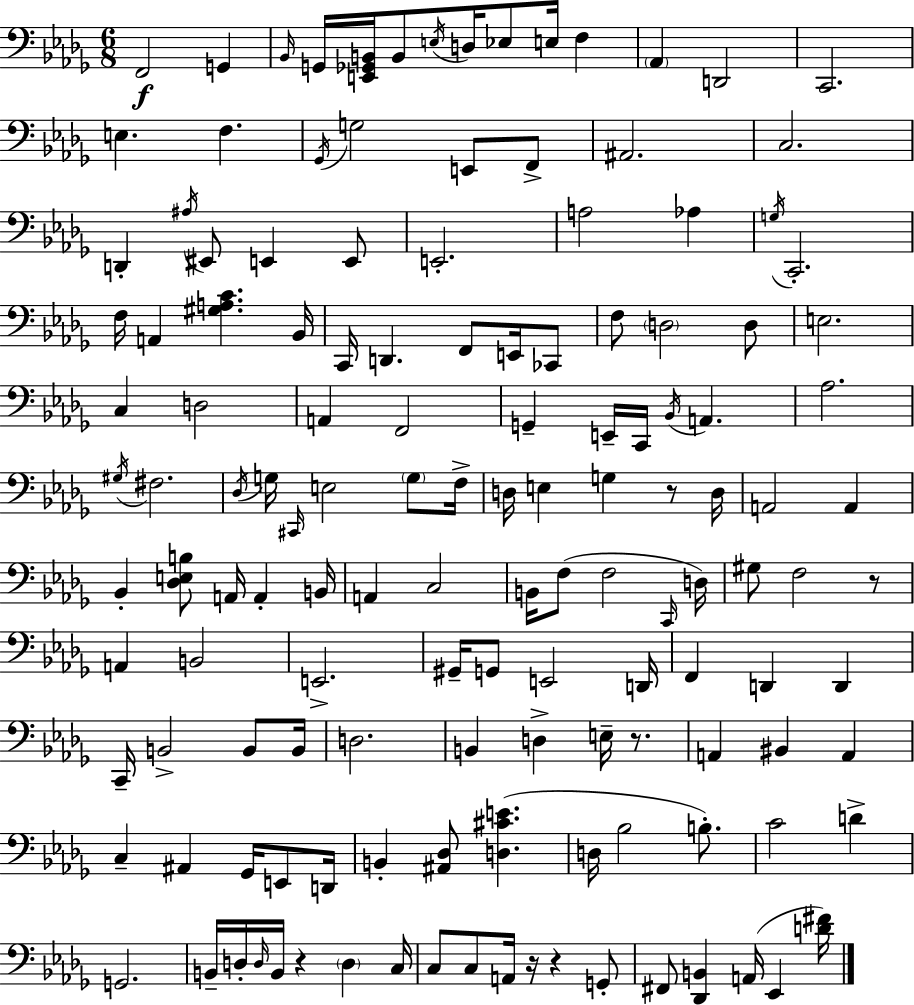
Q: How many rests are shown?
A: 6